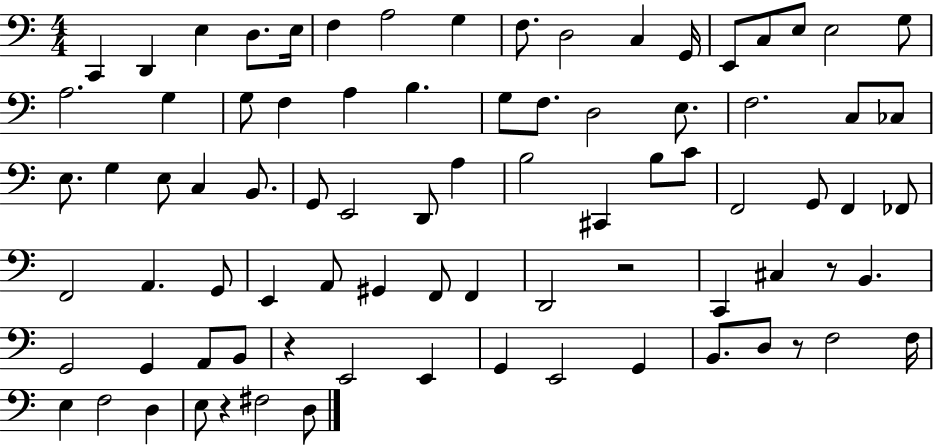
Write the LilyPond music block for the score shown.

{
  \clef bass
  \numericTimeSignature
  \time 4/4
  \key c \major
  c,4 d,4 e4 d8. e16 | f4 a2 g4 | f8. d2 c4 g,16 | e,8 c8 e8 e2 g8 | \break a2. g4 | g8 f4 a4 b4. | g8 f8. d2 e8. | f2. c8 ces8 | \break e8. g4 e8 c4 b,8. | g,8 e,2 d,8 a4 | b2 cis,4 b8 c'8 | f,2 g,8 f,4 fes,8 | \break f,2 a,4. g,8 | e,4 a,8 gis,4 f,8 f,4 | d,2 r2 | c,4 cis4 r8 b,4. | \break g,2 g,4 a,8 b,8 | r4 e,2 e,4 | g,4 e,2 g,4 | b,8. d8 r8 f2 f16 | \break e4 f2 d4 | e8 r4 fis2 d8 | \bar "|."
}